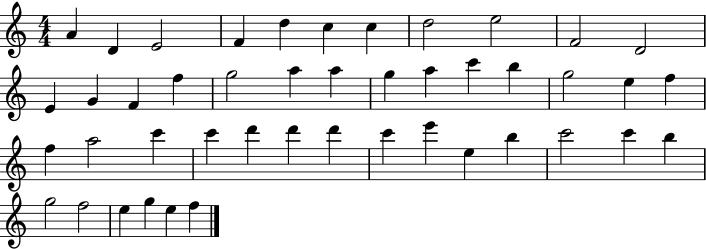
X:1
T:
M:4/4
L:1/8
K:C
A2 D2 E4 | F2 d2 c2 c2 | d4 e4 | F4 D4 |
E2 G2 F2 f2 | g4 a2 a2 | g2 a2 c'2 b2 | g4 e2 f2 |
f2 a4 c'2 | c'2 d'2 d'2 d'2 | c'2 e'2 e2 b2 | c'4 c'2 b2 |
g4 f4 | e2 g2 e2 f2 |]